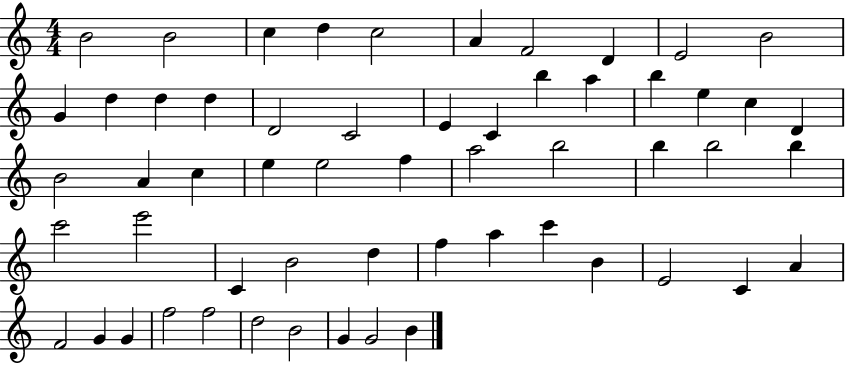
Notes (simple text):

B4/h B4/h C5/q D5/q C5/h A4/q F4/h D4/q E4/h B4/h G4/q D5/q D5/q D5/q D4/h C4/h E4/q C4/q B5/q A5/q B5/q E5/q C5/q D4/q B4/h A4/q C5/q E5/q E5/h F5/q A5/h B5/h B5/q B5/h B5/q C6/h E6/h C4/q B4/h D5/q F5/q A5/q C6/q B4/q E4/h C4/q A4/q F4/h G4/q G4/q F5/h F5/h D5/h B4/h G4/q G4/h B4/q